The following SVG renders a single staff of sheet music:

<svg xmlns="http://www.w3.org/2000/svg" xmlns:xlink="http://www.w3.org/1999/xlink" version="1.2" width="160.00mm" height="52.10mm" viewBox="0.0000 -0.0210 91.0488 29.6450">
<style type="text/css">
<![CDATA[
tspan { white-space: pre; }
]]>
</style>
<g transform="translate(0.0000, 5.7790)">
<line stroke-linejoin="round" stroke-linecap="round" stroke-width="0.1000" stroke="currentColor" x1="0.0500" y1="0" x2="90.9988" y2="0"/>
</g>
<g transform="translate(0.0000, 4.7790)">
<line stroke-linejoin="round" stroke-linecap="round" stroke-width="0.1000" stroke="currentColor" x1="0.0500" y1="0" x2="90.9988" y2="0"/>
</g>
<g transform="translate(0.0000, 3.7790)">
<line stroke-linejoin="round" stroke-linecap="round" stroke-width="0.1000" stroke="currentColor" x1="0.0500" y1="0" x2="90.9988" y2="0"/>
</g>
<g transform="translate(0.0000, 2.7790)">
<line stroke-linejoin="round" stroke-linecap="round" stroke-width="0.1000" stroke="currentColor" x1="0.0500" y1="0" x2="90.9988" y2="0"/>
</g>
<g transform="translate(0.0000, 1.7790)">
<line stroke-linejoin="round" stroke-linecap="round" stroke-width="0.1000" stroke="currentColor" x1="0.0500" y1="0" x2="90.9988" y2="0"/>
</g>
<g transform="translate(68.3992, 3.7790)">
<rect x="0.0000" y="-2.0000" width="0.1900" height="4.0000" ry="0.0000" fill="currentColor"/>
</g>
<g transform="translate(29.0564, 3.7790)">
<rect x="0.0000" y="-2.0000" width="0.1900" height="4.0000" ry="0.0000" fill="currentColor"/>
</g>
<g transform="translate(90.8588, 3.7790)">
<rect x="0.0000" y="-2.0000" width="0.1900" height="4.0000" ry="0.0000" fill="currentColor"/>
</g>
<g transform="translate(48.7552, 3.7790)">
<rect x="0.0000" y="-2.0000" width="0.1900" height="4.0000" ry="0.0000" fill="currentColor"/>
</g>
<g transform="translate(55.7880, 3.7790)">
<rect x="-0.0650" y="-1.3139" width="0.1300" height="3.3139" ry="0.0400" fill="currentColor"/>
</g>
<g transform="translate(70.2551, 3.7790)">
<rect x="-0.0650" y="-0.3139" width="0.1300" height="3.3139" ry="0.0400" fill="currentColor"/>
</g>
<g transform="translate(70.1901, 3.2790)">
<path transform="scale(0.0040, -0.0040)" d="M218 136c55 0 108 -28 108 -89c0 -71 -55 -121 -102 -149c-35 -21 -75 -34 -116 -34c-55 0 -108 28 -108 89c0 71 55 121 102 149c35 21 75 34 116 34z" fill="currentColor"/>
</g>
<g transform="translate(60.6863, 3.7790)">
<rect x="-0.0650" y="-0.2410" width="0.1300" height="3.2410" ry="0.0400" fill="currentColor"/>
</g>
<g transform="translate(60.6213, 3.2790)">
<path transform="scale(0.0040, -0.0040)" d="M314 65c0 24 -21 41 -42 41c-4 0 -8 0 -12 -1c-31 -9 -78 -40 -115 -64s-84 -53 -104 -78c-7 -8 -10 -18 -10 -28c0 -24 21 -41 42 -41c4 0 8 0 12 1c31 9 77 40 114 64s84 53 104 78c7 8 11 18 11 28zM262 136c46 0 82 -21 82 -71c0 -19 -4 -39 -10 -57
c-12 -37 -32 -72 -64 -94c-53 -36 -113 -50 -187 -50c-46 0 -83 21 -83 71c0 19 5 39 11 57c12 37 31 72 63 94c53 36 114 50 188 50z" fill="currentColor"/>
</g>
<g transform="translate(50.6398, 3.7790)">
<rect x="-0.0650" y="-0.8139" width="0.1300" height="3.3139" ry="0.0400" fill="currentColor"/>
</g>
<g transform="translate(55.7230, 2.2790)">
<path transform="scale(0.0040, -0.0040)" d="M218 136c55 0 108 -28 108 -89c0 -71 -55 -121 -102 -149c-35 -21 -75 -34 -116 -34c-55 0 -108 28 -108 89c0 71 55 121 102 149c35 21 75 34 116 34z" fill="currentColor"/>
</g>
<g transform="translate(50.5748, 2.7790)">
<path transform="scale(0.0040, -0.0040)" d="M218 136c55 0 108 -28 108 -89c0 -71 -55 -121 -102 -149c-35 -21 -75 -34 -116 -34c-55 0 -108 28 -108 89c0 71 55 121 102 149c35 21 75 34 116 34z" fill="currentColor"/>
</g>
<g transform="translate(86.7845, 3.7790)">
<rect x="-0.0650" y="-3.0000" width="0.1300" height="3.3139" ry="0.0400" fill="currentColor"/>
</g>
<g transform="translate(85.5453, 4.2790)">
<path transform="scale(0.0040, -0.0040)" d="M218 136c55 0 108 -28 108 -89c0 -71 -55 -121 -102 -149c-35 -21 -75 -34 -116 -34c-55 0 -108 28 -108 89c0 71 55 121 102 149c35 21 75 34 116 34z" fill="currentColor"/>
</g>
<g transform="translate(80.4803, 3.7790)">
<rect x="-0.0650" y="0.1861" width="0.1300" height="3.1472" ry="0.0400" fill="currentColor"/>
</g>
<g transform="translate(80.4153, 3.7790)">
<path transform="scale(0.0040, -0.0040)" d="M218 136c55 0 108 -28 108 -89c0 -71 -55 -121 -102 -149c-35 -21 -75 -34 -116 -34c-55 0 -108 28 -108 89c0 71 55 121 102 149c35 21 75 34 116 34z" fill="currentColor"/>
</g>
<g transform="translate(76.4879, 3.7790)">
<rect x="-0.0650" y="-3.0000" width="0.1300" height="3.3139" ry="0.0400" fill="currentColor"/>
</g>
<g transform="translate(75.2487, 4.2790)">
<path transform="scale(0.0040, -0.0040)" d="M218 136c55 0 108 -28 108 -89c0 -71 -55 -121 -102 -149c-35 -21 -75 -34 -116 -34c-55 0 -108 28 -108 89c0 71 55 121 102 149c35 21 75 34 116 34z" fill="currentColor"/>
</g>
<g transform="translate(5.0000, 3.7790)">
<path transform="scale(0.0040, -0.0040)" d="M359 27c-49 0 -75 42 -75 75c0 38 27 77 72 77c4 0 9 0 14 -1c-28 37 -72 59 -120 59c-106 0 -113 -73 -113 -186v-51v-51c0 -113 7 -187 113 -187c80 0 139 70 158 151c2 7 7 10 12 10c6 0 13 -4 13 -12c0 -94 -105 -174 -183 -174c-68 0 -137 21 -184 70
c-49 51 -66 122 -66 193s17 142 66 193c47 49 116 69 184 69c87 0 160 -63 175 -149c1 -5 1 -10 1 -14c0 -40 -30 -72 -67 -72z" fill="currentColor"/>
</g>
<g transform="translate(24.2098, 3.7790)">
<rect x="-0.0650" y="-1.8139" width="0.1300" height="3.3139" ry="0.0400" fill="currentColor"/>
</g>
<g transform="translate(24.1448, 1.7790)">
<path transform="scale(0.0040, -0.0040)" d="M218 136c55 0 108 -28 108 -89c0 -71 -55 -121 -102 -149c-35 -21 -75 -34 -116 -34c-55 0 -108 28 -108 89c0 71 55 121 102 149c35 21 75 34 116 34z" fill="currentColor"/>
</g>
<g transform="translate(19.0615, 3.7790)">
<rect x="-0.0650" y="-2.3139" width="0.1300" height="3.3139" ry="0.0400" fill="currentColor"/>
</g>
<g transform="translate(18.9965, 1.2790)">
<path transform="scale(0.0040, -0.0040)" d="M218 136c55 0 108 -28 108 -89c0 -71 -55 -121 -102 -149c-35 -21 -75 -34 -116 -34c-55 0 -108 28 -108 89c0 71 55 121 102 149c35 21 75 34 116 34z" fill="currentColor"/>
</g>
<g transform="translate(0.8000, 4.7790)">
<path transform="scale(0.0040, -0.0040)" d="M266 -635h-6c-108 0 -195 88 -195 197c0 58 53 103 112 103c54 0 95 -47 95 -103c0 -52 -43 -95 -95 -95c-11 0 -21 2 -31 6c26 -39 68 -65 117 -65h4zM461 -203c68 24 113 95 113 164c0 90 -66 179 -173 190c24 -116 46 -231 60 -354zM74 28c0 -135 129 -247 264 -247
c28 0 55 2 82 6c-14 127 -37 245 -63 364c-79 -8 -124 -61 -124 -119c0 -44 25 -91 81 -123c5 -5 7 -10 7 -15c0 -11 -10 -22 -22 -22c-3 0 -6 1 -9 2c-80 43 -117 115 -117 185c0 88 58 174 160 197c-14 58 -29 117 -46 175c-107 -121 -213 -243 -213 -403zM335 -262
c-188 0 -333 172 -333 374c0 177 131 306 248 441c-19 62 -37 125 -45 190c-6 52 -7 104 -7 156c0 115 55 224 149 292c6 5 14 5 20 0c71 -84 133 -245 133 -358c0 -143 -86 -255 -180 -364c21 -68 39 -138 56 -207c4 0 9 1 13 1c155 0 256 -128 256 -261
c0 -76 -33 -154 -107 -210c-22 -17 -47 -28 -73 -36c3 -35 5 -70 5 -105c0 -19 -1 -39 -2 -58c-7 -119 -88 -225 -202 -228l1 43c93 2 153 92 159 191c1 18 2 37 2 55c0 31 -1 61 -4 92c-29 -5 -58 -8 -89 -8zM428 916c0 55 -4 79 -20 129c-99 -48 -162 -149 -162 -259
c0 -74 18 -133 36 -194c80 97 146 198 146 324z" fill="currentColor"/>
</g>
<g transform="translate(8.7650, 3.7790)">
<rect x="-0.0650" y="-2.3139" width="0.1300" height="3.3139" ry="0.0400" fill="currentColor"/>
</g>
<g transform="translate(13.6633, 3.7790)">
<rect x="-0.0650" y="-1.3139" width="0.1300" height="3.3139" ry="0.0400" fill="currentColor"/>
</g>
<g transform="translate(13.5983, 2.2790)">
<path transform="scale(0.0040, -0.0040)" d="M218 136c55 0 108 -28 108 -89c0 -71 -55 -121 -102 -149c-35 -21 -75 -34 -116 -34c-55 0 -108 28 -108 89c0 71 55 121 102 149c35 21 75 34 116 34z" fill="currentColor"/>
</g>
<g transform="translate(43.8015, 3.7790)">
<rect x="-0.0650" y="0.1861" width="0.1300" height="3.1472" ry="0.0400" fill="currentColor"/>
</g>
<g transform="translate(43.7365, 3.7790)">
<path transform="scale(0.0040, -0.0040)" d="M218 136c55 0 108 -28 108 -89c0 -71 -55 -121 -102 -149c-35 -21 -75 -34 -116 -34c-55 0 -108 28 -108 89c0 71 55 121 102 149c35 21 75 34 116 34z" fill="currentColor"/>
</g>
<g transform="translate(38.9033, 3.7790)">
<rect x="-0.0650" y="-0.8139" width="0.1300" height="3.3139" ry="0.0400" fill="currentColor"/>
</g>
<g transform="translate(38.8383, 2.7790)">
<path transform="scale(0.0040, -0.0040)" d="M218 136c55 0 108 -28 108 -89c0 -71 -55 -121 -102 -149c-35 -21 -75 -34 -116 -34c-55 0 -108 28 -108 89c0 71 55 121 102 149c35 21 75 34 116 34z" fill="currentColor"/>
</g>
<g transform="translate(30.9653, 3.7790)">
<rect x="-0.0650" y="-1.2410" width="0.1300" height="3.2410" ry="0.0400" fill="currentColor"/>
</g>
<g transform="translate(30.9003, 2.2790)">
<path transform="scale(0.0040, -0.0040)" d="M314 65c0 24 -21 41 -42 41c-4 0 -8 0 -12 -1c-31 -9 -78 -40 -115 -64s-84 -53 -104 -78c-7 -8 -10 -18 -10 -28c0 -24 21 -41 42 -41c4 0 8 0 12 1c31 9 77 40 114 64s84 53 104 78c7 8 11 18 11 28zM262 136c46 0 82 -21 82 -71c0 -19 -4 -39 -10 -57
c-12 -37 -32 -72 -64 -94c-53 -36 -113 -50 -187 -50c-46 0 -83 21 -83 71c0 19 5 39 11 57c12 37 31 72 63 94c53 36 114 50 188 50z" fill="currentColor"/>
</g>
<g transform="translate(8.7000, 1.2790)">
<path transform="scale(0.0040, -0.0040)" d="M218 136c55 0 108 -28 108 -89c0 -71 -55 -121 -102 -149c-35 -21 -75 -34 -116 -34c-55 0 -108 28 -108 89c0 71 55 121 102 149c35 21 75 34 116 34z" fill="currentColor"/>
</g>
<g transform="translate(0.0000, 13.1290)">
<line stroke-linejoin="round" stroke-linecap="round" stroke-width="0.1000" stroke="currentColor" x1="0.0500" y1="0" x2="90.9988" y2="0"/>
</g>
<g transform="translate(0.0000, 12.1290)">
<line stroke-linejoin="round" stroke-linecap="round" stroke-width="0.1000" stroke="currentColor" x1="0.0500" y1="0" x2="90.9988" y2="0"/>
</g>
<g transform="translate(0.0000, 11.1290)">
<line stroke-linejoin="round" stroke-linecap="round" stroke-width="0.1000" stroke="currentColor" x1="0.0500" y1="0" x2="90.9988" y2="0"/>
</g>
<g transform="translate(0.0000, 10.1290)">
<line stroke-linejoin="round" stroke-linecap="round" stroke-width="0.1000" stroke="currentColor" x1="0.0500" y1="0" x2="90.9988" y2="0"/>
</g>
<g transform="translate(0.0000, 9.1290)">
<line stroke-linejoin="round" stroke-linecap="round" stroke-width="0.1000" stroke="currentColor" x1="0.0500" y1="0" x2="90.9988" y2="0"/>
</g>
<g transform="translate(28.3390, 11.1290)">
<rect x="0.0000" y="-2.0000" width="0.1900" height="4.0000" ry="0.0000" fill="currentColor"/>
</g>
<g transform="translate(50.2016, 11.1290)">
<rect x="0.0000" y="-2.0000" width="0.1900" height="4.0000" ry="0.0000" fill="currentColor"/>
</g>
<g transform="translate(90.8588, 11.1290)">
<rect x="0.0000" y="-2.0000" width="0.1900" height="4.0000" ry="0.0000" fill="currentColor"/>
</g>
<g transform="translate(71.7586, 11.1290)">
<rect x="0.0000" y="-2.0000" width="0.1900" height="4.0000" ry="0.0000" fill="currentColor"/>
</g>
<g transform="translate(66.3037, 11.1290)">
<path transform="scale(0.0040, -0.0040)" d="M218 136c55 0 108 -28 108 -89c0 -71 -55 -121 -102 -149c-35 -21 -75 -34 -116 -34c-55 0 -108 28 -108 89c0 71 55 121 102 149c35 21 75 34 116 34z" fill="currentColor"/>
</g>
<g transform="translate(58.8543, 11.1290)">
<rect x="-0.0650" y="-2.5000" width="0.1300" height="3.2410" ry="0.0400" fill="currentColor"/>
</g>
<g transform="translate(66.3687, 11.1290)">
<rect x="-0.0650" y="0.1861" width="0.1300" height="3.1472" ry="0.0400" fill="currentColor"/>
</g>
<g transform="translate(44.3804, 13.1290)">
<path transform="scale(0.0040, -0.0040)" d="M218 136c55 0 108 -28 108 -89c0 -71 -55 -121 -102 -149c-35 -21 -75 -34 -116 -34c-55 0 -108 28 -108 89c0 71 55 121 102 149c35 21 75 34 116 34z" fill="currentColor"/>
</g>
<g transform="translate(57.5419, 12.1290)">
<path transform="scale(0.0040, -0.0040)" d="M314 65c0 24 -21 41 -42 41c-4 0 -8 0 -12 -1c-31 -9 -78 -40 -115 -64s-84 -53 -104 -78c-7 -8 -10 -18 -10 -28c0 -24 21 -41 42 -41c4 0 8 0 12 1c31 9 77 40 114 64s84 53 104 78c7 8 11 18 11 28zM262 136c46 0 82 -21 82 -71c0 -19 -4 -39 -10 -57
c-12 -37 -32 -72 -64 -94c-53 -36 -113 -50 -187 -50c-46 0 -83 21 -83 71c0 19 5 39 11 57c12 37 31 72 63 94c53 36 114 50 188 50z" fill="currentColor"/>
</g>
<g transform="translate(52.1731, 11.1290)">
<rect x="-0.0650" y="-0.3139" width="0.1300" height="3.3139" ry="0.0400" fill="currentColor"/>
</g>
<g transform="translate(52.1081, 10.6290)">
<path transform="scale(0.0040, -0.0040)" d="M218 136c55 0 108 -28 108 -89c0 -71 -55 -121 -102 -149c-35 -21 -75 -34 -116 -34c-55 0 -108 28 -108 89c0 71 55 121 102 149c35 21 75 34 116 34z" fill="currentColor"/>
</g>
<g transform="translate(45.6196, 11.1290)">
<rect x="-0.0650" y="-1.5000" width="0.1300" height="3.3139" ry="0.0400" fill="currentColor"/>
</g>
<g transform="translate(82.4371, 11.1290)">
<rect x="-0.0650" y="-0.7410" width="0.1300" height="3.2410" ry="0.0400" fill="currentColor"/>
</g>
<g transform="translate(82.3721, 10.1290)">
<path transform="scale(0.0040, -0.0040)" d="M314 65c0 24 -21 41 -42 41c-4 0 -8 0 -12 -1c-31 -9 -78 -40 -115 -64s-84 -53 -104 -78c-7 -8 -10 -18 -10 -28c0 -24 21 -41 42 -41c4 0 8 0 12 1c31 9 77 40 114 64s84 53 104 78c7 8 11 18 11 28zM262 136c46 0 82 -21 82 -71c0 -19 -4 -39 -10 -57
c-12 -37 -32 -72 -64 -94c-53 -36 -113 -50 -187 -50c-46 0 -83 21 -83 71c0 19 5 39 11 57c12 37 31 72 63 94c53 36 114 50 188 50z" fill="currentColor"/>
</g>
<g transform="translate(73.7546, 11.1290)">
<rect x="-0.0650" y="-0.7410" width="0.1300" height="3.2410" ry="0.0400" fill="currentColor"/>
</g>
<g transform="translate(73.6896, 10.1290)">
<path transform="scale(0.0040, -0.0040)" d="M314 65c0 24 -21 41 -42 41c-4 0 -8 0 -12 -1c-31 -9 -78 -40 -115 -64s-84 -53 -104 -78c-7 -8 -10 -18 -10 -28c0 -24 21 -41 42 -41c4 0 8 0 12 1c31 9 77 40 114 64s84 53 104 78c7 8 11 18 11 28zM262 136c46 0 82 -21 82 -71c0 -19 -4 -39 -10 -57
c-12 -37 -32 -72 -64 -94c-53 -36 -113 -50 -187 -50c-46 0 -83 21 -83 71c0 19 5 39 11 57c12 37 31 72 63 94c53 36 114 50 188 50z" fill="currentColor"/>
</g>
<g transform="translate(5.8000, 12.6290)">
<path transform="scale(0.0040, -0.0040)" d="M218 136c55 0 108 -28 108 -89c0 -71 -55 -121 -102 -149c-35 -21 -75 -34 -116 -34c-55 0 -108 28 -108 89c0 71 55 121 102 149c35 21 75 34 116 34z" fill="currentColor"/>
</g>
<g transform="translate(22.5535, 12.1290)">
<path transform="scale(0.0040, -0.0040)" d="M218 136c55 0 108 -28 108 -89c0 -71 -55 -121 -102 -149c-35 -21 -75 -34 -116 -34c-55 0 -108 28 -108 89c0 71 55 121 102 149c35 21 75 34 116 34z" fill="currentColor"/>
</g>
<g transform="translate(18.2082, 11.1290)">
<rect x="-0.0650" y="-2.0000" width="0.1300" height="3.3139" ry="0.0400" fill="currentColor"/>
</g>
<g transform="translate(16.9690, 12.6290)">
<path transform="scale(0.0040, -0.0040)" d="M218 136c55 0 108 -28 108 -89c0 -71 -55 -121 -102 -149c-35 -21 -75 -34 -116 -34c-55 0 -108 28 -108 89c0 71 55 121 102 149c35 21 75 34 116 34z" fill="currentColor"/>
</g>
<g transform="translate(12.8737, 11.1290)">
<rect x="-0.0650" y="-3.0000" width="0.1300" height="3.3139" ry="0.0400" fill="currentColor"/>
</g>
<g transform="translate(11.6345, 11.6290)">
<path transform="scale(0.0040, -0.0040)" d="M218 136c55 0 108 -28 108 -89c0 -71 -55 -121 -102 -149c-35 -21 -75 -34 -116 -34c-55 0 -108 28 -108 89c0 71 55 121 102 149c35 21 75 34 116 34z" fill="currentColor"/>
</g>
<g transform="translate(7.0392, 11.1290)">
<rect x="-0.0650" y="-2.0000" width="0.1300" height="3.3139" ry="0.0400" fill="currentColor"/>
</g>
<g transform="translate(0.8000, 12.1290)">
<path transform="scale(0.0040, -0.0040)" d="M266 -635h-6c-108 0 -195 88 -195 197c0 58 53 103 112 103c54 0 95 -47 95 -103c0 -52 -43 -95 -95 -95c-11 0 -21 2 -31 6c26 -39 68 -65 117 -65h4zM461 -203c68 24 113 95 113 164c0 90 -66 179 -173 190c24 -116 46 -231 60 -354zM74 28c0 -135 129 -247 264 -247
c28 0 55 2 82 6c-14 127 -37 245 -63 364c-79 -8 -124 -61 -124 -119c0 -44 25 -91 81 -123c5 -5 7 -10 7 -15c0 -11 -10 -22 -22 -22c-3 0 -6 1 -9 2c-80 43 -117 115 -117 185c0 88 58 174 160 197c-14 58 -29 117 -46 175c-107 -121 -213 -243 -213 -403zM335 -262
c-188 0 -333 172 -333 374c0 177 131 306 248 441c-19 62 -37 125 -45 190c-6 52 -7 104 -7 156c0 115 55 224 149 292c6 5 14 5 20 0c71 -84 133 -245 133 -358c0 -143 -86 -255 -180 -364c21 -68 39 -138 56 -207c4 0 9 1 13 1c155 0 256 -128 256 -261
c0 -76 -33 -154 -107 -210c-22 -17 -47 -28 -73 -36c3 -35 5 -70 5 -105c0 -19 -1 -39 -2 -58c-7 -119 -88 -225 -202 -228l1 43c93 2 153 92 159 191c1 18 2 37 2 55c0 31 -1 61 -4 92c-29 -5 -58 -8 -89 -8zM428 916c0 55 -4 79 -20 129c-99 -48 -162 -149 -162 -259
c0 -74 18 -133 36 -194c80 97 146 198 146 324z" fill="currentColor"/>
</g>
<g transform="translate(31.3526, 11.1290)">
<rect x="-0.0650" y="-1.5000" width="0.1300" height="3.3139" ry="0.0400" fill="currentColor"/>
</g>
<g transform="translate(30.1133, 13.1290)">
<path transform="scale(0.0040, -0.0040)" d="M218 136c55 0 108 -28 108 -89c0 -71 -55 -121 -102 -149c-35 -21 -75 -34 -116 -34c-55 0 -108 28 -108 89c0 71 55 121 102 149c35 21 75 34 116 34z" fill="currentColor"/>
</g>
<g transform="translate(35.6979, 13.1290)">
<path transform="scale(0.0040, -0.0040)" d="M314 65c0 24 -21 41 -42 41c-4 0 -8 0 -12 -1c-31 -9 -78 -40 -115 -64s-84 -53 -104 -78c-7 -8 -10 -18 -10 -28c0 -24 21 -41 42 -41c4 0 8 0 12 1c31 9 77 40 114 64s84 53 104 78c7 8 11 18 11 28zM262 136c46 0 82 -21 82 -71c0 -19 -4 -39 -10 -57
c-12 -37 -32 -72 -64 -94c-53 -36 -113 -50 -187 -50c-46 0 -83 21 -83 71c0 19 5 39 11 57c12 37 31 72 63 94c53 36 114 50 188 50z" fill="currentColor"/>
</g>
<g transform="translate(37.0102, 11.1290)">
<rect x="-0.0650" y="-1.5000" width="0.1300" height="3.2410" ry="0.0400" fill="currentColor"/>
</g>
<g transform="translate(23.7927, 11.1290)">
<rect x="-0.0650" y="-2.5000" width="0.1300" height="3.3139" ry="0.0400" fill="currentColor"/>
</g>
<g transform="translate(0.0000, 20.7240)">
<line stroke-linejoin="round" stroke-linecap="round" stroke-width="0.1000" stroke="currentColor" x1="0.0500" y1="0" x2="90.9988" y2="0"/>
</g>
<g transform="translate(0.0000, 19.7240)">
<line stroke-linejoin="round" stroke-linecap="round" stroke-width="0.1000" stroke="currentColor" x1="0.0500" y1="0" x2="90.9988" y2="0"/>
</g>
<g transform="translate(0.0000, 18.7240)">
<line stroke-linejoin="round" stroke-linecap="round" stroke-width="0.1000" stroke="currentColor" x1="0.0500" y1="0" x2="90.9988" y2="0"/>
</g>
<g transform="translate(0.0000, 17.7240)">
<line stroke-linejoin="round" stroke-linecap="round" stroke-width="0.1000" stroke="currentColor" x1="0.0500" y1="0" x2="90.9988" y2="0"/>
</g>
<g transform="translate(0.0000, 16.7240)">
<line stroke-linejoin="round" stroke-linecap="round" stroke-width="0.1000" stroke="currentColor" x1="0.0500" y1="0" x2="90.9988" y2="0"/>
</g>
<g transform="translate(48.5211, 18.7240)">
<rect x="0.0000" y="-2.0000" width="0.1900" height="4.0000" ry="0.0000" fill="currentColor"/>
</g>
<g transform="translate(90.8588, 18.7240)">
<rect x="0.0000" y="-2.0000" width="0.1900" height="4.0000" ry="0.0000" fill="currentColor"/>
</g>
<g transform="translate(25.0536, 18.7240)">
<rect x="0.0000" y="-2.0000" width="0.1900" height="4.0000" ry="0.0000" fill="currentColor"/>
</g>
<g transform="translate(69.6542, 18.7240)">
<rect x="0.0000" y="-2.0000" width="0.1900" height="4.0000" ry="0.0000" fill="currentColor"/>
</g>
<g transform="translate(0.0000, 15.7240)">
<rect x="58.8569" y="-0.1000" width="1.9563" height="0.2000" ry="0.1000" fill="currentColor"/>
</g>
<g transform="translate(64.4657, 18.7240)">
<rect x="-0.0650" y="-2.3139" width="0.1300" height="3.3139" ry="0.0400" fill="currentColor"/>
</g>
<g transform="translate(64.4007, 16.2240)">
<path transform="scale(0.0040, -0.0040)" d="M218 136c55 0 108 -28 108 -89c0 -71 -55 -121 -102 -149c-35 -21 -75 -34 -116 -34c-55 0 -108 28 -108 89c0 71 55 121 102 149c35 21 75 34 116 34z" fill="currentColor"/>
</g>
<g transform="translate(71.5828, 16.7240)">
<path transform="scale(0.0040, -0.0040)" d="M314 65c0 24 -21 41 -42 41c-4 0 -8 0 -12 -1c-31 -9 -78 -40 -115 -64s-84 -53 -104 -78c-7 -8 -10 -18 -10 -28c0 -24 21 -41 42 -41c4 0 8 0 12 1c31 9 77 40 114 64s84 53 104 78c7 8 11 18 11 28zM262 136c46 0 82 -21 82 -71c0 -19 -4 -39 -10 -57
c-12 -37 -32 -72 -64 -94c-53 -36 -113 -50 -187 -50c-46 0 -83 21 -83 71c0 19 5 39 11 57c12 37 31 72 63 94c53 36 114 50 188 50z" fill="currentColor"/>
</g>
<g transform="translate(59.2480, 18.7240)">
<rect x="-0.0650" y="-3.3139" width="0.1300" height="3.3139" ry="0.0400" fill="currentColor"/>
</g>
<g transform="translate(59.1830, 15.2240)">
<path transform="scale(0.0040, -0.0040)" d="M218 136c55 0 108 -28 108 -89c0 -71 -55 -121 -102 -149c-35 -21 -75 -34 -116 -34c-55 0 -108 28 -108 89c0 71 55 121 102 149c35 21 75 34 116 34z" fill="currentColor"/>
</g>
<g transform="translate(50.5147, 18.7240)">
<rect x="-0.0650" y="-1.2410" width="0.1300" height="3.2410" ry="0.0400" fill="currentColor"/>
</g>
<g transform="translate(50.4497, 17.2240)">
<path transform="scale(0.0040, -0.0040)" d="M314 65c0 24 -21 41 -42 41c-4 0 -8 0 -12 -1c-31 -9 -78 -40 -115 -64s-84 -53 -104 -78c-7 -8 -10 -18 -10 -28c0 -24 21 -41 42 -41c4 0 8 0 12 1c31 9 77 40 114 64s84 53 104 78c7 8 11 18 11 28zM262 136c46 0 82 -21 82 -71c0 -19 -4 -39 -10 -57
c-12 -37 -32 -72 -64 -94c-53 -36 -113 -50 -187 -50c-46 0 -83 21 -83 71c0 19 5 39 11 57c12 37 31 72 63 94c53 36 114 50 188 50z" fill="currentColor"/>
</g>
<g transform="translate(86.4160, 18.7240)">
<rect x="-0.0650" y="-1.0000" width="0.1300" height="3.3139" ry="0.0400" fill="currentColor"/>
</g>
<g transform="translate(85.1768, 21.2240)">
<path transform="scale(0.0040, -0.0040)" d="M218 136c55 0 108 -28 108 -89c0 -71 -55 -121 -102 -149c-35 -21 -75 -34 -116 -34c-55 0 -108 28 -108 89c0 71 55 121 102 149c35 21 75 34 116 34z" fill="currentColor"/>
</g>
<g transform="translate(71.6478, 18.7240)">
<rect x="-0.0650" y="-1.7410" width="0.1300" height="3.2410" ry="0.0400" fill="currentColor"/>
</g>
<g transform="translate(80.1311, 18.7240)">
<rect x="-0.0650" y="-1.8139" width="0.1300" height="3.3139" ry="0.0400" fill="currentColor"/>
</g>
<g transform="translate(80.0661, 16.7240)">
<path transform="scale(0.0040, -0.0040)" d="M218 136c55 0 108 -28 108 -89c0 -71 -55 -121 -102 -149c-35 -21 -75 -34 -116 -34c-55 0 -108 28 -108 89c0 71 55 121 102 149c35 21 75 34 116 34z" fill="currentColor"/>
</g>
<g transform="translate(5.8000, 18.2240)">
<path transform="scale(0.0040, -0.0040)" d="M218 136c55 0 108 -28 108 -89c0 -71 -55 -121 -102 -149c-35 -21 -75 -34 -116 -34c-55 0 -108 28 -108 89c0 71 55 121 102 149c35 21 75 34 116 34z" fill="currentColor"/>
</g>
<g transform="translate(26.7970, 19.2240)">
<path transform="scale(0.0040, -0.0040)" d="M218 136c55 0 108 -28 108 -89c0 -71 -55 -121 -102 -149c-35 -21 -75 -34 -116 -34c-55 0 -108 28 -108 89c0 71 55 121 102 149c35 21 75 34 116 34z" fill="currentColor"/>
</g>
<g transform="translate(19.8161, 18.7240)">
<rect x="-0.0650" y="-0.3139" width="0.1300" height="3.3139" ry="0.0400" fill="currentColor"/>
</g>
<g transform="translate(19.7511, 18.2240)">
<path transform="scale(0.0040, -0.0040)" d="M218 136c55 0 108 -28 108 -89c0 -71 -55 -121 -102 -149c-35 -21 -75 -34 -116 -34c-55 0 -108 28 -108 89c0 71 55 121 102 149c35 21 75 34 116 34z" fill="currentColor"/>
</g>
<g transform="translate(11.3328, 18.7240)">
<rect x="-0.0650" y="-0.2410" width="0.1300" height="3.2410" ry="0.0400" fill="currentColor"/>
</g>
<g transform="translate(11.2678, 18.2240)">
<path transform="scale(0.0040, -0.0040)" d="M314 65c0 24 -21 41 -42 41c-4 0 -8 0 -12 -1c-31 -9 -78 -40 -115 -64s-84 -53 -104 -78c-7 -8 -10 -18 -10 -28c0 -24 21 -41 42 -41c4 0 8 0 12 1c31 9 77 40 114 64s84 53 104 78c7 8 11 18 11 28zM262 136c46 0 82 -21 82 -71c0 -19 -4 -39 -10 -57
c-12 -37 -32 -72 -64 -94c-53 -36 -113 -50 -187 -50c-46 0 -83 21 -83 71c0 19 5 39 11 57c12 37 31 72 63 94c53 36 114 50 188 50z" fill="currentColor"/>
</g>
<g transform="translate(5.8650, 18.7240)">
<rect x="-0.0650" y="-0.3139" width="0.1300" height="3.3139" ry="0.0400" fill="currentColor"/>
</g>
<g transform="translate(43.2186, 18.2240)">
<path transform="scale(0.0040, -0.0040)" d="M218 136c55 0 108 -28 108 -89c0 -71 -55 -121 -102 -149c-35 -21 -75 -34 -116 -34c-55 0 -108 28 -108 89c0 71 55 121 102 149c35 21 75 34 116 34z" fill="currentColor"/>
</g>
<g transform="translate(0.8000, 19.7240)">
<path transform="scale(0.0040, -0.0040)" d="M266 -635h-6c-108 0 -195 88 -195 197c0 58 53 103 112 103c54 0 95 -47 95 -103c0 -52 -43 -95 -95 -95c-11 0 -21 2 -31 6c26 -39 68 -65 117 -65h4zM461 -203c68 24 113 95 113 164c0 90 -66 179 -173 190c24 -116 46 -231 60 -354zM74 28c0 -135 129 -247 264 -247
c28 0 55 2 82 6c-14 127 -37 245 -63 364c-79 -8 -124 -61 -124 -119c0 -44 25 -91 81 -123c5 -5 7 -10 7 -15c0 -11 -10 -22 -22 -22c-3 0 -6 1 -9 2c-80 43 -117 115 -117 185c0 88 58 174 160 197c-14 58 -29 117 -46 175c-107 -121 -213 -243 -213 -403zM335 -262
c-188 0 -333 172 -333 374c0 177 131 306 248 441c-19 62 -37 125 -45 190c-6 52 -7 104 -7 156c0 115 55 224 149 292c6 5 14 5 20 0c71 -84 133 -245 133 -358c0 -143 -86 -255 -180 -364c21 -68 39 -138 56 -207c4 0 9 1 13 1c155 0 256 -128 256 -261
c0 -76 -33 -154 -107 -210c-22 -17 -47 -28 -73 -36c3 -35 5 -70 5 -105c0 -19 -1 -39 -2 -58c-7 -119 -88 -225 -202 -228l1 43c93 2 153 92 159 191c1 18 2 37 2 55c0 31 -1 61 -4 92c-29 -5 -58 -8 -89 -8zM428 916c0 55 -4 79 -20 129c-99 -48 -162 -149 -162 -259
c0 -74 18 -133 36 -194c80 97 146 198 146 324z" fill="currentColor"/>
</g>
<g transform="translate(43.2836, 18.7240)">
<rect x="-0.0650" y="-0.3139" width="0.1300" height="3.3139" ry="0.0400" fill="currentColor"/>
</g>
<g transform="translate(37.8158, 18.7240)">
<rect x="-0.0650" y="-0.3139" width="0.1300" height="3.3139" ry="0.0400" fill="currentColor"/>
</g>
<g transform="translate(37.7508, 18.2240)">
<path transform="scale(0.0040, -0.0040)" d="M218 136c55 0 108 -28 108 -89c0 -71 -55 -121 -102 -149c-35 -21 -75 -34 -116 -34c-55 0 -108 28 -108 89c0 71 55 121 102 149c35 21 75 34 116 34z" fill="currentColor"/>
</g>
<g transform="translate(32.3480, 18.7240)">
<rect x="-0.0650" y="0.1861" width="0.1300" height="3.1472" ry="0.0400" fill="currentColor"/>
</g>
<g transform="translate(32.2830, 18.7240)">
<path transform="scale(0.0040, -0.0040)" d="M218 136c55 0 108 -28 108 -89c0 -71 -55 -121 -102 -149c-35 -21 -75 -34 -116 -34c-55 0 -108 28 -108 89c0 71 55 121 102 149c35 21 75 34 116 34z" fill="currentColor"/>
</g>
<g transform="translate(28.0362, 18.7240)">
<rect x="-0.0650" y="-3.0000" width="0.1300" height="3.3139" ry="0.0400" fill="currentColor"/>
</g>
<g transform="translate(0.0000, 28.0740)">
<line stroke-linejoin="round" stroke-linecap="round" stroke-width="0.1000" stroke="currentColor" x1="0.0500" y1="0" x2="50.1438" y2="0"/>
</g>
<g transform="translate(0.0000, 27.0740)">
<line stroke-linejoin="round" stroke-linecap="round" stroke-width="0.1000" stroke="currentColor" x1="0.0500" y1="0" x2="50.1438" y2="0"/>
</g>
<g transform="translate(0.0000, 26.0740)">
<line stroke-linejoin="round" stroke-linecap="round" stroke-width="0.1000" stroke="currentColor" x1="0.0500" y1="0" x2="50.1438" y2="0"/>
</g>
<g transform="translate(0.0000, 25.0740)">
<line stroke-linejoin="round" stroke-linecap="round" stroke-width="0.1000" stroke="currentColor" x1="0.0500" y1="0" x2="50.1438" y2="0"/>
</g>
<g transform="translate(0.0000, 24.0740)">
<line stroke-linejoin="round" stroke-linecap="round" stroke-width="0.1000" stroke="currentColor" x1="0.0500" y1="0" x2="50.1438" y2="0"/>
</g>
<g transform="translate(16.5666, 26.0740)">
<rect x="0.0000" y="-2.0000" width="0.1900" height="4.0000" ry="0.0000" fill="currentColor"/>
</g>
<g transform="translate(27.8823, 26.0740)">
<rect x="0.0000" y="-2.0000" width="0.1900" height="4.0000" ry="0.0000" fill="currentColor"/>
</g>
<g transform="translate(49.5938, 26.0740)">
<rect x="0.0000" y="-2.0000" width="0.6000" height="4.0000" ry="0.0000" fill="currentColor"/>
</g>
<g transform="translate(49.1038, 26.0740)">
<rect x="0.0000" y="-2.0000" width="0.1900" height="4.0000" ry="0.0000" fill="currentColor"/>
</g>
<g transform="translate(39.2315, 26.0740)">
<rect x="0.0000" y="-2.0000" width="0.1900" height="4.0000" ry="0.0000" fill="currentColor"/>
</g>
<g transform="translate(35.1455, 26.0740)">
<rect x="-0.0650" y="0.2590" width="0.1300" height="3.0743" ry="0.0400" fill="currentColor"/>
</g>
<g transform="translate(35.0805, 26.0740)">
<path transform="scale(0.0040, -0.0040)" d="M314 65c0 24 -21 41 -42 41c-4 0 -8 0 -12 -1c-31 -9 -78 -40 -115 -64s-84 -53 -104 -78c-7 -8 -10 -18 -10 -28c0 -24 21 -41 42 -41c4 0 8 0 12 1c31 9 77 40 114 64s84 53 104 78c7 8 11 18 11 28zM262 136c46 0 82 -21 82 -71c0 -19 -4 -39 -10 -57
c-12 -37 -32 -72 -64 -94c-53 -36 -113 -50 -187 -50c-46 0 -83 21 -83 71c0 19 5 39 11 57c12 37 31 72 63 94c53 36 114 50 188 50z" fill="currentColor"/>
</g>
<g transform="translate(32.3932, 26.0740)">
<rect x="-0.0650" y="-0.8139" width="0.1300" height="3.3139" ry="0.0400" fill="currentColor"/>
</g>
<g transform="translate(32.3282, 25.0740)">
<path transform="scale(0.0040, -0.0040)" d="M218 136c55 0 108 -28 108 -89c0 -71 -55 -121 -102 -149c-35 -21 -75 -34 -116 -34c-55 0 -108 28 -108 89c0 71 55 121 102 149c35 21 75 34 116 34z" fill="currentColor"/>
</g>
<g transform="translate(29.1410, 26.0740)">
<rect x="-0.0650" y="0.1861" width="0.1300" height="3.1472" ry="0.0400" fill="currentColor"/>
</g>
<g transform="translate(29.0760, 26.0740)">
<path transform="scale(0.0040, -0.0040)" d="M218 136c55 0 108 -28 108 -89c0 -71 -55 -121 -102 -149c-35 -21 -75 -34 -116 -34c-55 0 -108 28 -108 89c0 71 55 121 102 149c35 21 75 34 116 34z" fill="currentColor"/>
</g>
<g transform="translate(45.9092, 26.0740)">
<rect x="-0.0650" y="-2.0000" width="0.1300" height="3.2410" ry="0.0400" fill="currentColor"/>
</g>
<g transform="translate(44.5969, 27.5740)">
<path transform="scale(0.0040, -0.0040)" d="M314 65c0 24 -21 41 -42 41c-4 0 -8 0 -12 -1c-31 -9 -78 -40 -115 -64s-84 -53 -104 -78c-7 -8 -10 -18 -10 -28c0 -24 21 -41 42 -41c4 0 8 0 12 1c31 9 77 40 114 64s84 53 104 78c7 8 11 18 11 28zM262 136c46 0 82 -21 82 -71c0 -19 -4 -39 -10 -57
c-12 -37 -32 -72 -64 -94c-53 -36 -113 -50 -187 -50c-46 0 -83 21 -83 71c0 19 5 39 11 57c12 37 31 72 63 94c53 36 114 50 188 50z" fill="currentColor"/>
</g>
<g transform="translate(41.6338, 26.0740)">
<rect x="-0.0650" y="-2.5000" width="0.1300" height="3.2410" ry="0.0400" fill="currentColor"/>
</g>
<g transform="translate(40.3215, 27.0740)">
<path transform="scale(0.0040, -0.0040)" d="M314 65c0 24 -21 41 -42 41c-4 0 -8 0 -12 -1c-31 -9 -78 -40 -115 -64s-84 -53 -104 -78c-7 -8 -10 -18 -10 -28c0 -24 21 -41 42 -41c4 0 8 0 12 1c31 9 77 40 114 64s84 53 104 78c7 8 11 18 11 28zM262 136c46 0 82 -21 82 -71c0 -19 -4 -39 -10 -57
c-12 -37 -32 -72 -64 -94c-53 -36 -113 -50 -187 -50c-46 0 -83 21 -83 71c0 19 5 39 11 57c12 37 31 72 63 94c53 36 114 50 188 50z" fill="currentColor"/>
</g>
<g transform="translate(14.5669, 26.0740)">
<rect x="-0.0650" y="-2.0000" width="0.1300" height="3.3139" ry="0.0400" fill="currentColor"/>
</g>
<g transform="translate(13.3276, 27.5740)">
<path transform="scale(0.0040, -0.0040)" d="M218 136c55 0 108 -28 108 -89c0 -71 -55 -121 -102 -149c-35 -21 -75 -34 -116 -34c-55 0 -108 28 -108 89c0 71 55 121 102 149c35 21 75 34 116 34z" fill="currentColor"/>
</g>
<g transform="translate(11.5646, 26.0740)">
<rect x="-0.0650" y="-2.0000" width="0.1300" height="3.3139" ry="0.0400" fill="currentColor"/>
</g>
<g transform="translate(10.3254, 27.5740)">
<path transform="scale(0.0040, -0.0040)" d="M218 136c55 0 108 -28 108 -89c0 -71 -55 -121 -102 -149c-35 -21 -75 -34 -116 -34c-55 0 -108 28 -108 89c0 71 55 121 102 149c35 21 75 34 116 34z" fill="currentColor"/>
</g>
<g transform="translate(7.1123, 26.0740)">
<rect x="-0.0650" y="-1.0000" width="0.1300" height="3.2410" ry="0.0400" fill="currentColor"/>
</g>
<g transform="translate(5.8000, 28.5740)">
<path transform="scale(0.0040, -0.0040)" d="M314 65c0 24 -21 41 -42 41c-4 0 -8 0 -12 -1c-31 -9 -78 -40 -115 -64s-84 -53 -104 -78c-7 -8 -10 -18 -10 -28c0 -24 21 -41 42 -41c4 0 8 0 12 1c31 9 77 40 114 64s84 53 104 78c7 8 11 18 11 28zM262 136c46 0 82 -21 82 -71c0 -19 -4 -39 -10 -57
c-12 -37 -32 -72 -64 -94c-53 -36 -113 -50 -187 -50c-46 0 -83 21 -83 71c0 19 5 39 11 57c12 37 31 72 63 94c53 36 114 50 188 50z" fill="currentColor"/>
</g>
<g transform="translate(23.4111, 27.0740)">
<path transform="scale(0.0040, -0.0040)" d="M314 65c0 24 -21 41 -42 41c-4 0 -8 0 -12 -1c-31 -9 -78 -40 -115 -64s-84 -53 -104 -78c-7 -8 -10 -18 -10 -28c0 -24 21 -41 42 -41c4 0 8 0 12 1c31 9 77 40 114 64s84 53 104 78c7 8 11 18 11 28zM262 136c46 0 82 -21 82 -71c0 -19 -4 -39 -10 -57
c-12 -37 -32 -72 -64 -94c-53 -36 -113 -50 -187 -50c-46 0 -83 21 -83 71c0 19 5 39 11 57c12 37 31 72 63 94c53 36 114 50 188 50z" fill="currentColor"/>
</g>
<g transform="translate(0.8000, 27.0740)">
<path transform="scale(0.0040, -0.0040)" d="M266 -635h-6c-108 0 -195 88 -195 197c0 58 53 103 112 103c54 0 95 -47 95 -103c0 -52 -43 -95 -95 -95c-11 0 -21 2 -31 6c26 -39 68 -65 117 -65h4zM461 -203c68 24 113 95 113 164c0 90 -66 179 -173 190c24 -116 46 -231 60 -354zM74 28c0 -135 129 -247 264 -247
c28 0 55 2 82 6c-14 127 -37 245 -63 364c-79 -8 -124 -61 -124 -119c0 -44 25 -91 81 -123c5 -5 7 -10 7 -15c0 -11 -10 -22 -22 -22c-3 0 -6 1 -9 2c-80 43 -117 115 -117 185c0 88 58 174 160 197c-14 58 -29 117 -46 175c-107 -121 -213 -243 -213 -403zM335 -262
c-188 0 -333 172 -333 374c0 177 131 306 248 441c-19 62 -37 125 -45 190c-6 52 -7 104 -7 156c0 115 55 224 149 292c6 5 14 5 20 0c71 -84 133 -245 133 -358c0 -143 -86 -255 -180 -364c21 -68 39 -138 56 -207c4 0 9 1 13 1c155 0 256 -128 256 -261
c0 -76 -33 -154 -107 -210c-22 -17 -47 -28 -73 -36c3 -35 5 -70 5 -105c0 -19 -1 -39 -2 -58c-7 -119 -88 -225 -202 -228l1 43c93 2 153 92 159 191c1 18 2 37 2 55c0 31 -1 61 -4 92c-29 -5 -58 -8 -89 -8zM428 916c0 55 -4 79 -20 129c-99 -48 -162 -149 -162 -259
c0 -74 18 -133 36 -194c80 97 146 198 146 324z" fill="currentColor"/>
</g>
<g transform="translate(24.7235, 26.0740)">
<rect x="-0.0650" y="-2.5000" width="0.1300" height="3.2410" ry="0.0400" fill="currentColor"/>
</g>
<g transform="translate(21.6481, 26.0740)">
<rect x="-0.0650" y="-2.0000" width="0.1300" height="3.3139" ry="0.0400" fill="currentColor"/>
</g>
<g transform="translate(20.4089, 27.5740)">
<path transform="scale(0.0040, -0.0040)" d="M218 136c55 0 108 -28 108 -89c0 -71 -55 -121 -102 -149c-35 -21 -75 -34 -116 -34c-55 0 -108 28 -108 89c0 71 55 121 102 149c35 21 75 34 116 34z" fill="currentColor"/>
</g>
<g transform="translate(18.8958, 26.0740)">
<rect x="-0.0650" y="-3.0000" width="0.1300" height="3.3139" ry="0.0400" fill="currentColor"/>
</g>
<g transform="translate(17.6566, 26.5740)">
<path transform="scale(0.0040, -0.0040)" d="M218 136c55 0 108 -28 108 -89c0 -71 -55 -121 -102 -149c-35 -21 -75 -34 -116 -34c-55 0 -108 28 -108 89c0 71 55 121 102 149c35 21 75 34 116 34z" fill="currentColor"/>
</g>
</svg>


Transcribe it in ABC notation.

X:1
T:
M:C
L:1/8
K:C
g2 e2 g2 f2 | e4 d2 B2 | d2 e2 c4 | c2 A2 B2 A2 |
F2 A2 F2 G2 | E2 E4 E2 | c2 G4 B2 | d4 d4 |
c2 c4 c2 | A2 B2 c2 c2 | e4 b2 g2 | f4 f2 D2 |
D4 F2 F2 | A2 F2 G4 | B2 d2 B4 | G4 F4 |]